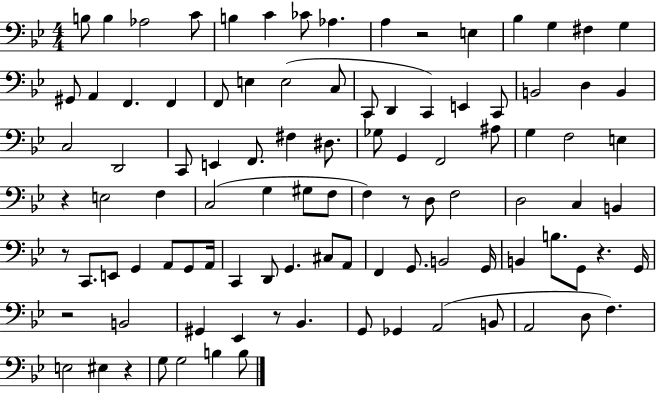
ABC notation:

X:1
T:
M:4/4
L:1/8
K:Bb clef=bass
=B, =B,2 _A,4 C | =B,2 C2 _C _A,3 | A,2 z4 =E,2 | B,2 G,2 ^F,2 G,2 |
^G,, A,,2 F,,3 F,,2 | F,, =E,2 (=E,4 C, | C,, D,,2 C,,2) =E,,2 C,, | =B,,4 D,2 =B,,2 |
C,4 D,,4 | C,, =E,,2 F,,3/2 ^F,2 ^D,3/2 | _G, =G,,2 F,,4 ^A, | G,2 F,4 =E,2 |
z2 =E,4 F,2 | (C,4 G,2 ^G, F, | F,2) z D, F,4 | D,4 C,2 =B,,2 |
z C,,3/2 =E,, G,,2 A,, G,, A,,/2 | C,,2 D,, G,,3 ^C, A,, | F,,2 G,,3/2 =B,,4 G,,/2 | =B,,2 =B,3/2 G,, z3 G,,/2 |
z4 =B,,4 | ^G,,2 E,,2 z B,,3 | G,, _G,,2 (A,,4 =B,, | A,,4 D, F,3) |
=E,4 ^E,2 z2 | G, G,4 =B,2 =B, |]